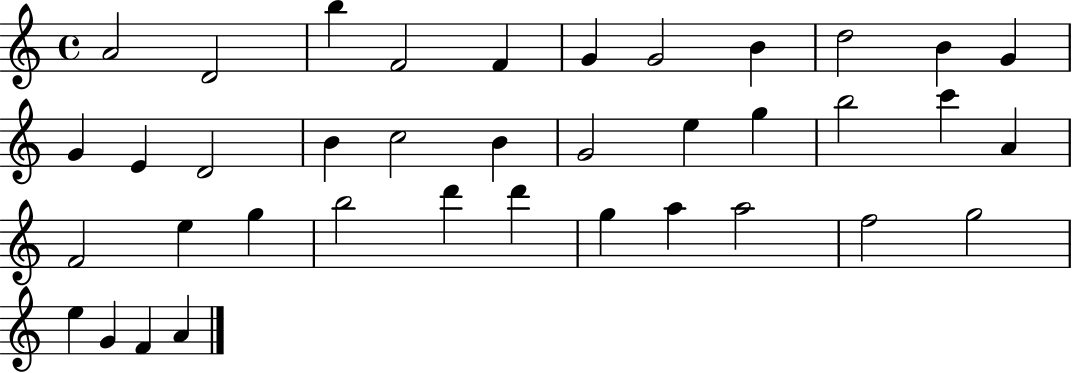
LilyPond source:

{
  \clef treble
  \time 4/4
  \defaultTimeSignature
  \key c \major
  a'2 d'2 | b''4 f'2 f'4 | g'4 g'2 b'4 | d''2 b'4 g'4 | \break g'4 e'4 d'2 | b'4 c''2 b'4 | g'2 e''4 g''4 | b''2 c'''4 a'4 | \break f'2 e''4 g''4 | b''2 d'''4 d'''4 | g''4 a''4 a''2 | f''2 g''2 | \break e''4 g'4 f'4 a'4 | \bar "|."
}